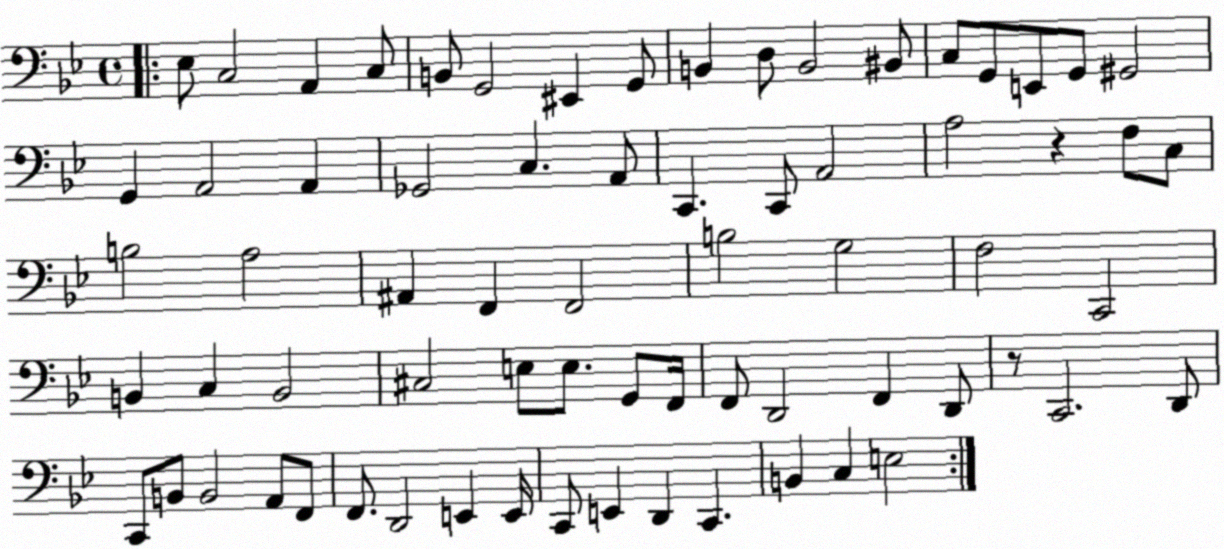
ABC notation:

X:1
T:
M:C
L:1/8
K:Bb clef=bass
|: E, C,4 A,,2 C, | =B,, G,,4 ^E,,2 G,, | =B,,2 D, =B,,4 ^B,, | C, G,, =E,, G,, ^G,,4 |
G,,2 A,,4 A,,2 | _G,,4 C,3 A,, | C,,3 C,, A,,4 | A,4 z2 F, C, |
=B,4 A,4 | ^A,,2 F,,2 F,,4 | =B,4 G,4 | F,4 C,,4 |
=B,,2 C,2 =B,,4 | ^C,4 =E, =E,3/2 G,, F,,/2 | F,, D,,4 F,,2 D,, | z C,,6 D,, |
C,, =B,, =B,,4 A,, F,, | F,,3/2 D,,4 =E,,2 =E,,/2 | C,, =E,,2 D,,2 C,,3 | =B,,2 C,2 =E,4 :|